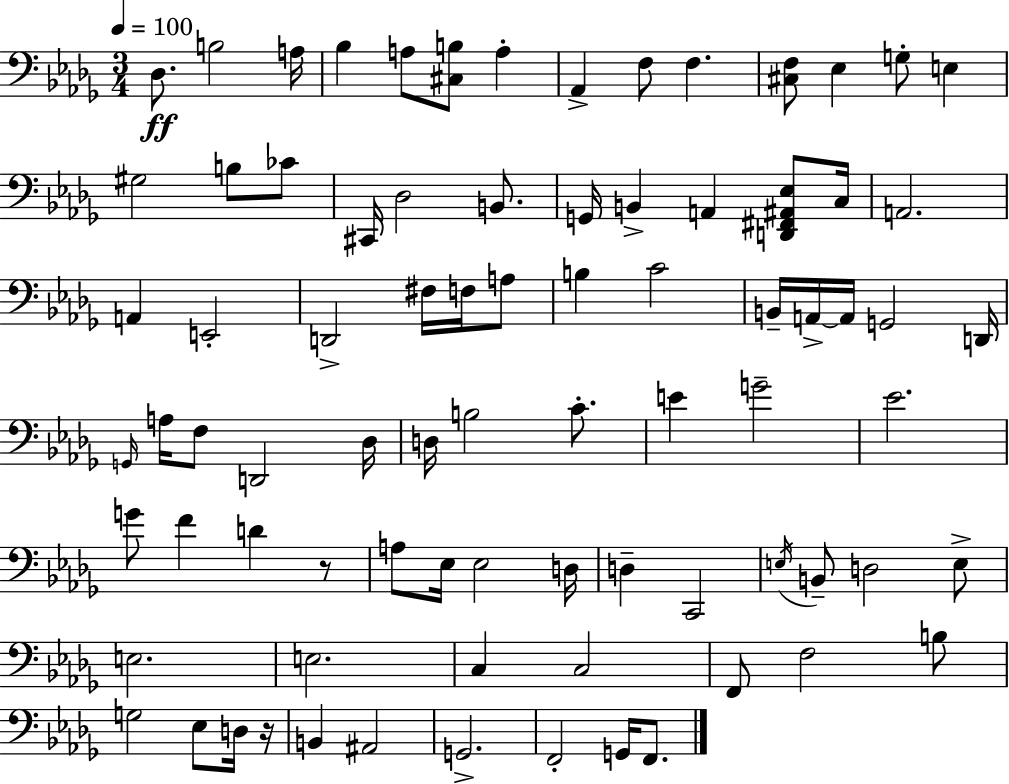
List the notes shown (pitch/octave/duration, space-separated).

Db3/e. B3/h A3/s Bb3/q A3/e [C#3,B3]/e A3/q Ab2/q F3/e F3/q. [C#3,F3]/e Eb3/q G3/e E3/q G#3/h B3/e Cb4/e C#2/s Db3/h B2/e. G2/s B2/q A2/q [D2,F#2,A#2,Eb3]/e C3/s A2/h. A2/q E2/h D2/h F#3/s F3/s A3/e B3/q C4/h B2/s A2/s A2/s G2/h D2/s {G2/s} A3/s F3/e D2/h Db3/s D3/s B3/h C4/e. E4/q G4/h Eb4/h. G4/e F4/q D4/q R/e A3/e Eb3/s Eb3/h D3/s D3/q C2/h {E3/s} B2/e D3/h E3/e E3/h. E3/h. C3/q C3/h F2/e F3/h B3/e G3/h Eb3/e D3/s R/s B2/q A#2/h G2/h. F2/h G2/s F2/e.